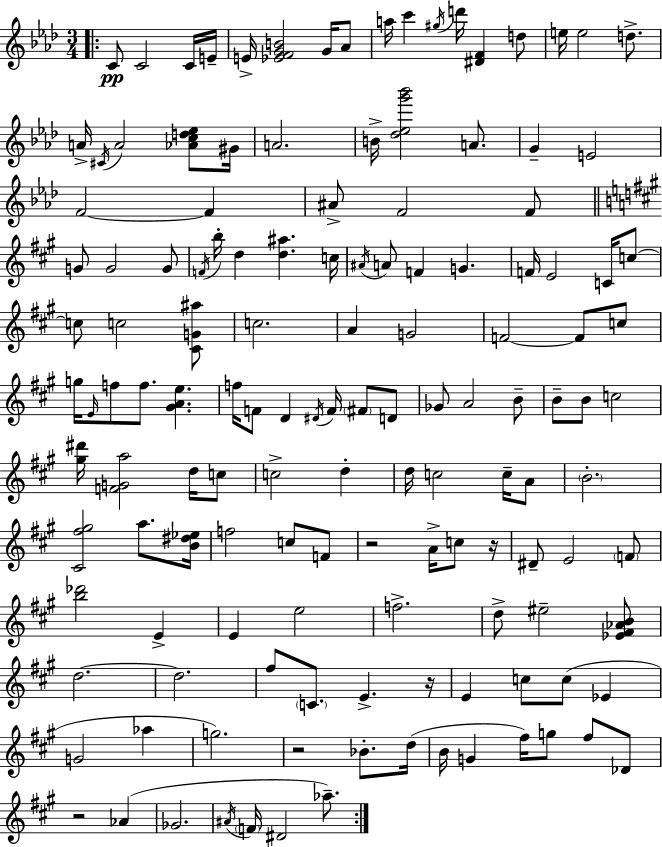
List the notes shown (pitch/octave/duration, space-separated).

C4/e C4/h C4/s E4/s E4/s [Eb4,F4,G4,B4]/h G4/s Ab4/e A5/s C6/q {G#5/s} D6/s [D#4,F4]/q D5/e E5/s E5/h D5/e. A4/s {C#4/s} A4/h [Ab4,C5,D5,Eb5]/e G#4/s A4/h. B4/s [Db5,Eb5,G6,Bb6]/h A4/e. G4/q E4/h F4/h F4/q A#4/e F4/h F4/e G4/e G4/h G4/e {F4/s} B5/s D5/q [D5,A#5]/q. C5/s {A#4/s} A4/e F4/q G4/q. F4/s E4/h C4/s C5/e C5/e C5/h [C#4,G4,A#5]/e C5/h. A4/q G4/h F4/h F4/e C5/e G5/s {E4/s} F5/e F5/e. [G#4,A4,E5]/q. F5/s F4/e D4/q {D#4/s} F4/s F#4/e D4/e Gb4/e A4/h B4/e B4/e B4/e C5/h [G#5,D#6]/s [F4,G4,A5]/h D5/s C5/e C5/h D5/q D5/s C5/h C5/s A4/e B4/h. [C#4,F#5,G#5]/h A5/e. [B4,D#5,Eb5]/s F5/h C5/e F4/e R/h A4/s C5/e R/s D#4/e E4/h F4/e [B5,Db6]/h E4/q E4/q E5/h F5/h. D5/e E#5/h [Eb4,F#4,Ab4,B4]/e D5/h. D5/h. F#5/e C4/e. E4/q. R/s E4/q C5/e C5/e Eb4/q G4/h Ab5/q G5/h. R/h Bb4/e. D5/s B4/s G4/q F#5/s G5/e F#5/e Db4/e R/h Ab4/q Gb4/h. {A#4/s} F4/s D#4/h Ab5/e.